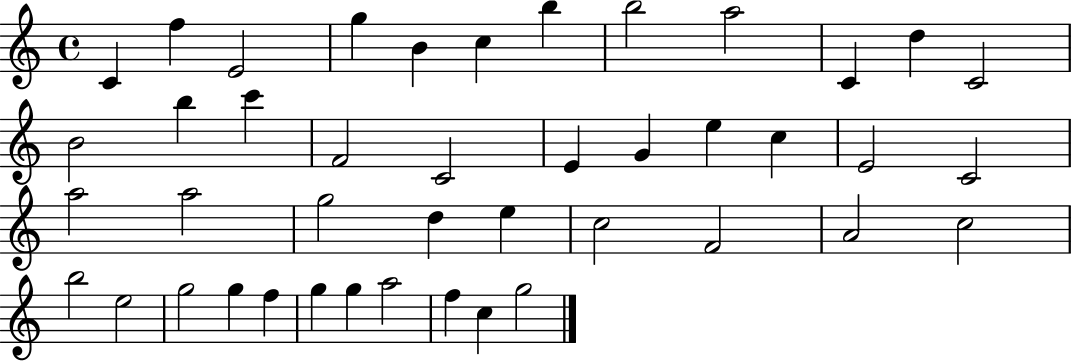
X:1
T:
M:C
L:1/8
K:C
C2 f2 E4 | g2 B2 c2 b2 | b4 a4 | C2 d2 C4 |
B4 b2 c'2 | F4 C4 | E2 G2 e2 c2 | E4 C4 |
a4 a4 | g4 d2 e2 | c4 F4 | A4 c4 |
b4 e4 | g4 g2 f2 | g2 g2 a4 | f2 c2 g4 |]